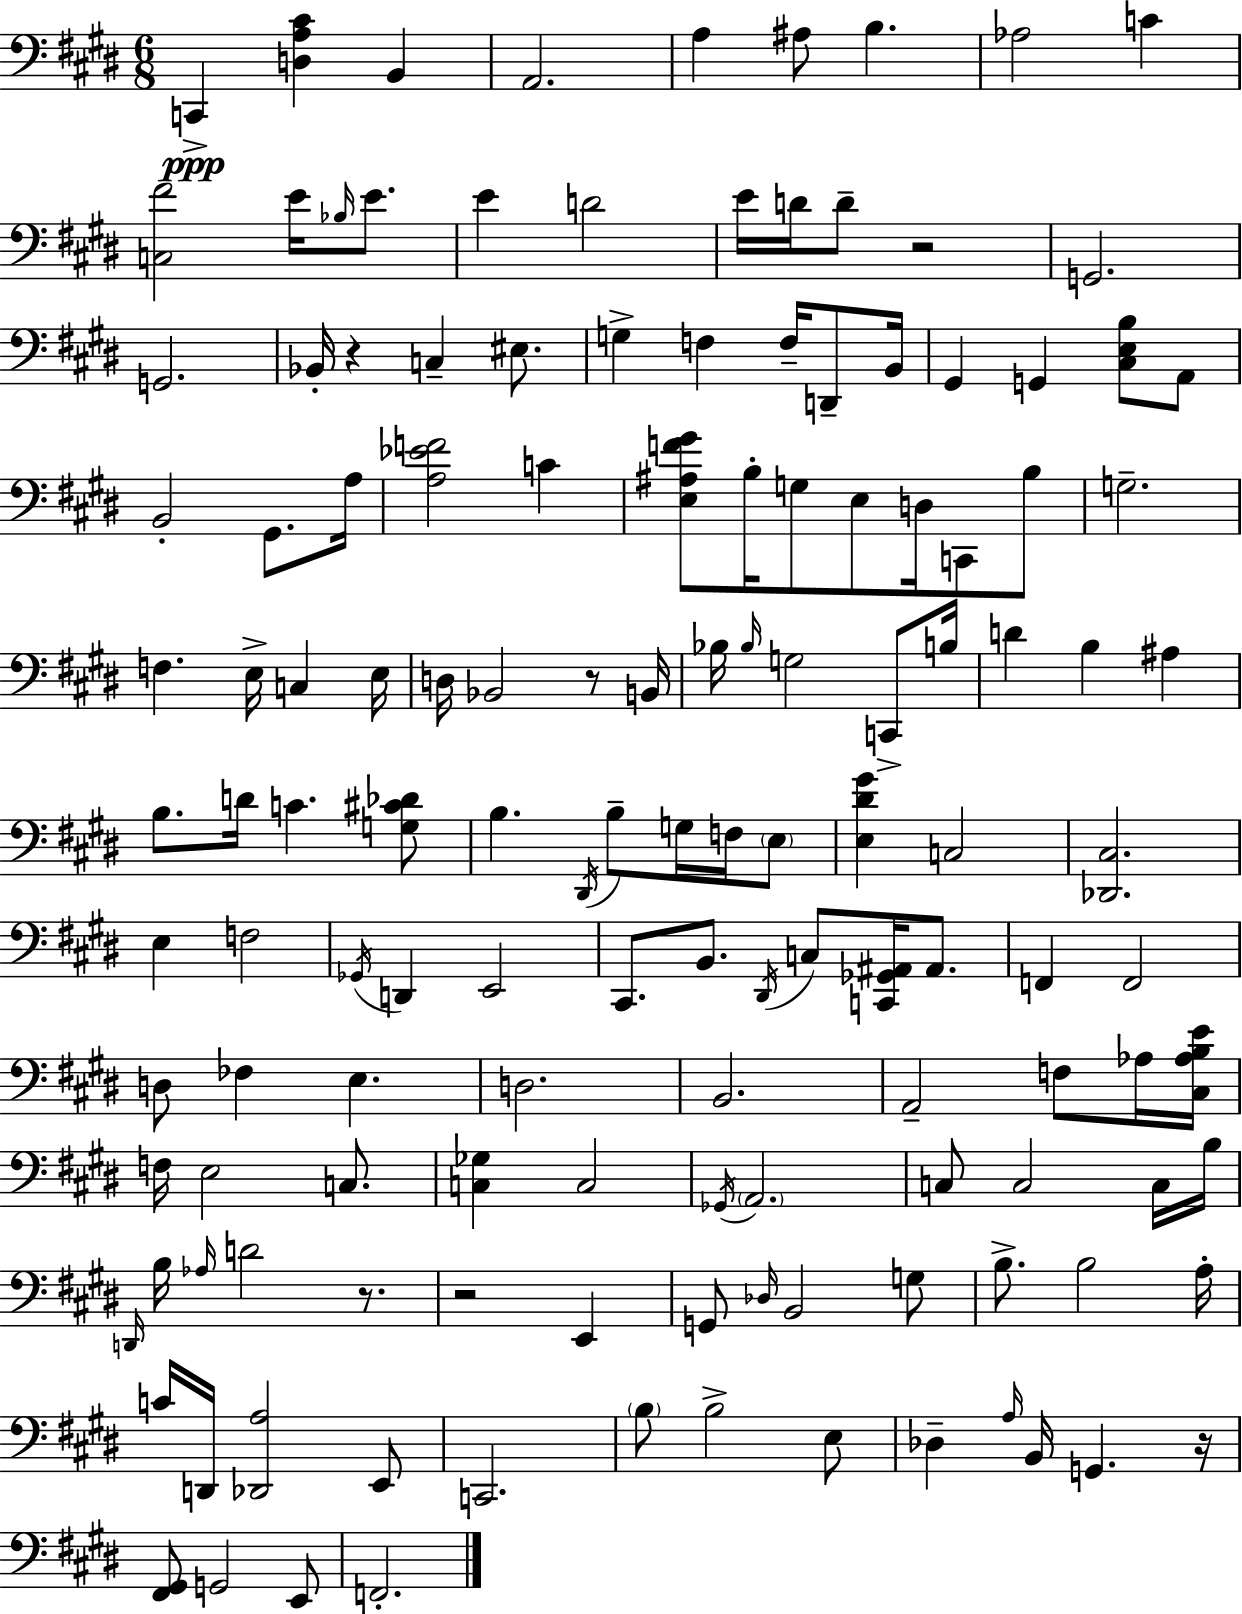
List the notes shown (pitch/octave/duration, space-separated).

C2/q [D3,A3,C#4]/q B2/q A2/h. A3/q A#3/e B3/q. Ab3/h C4/q [C3,F#4]/h E4/s {Bb3/s} E4/e. E4/q D4/h E4/s D4/s D4/e R/h G2/h. G2/h. Bb2/s R/q C3/q E#3/e. G3/q F3/q F3/s D2/e B2/s G#2/q G2/q [C#3,E3,B3]/e A2/e B2/h G#2/e. A3/s [A3,Eb4,F4]/h C4/q [E3,A#3,F4,G#4]/e B3/s G3/e E3/e D3/s C2/e B3/e G3/h. F3/q. E3/s C3/q E3/s D3/s Bb2/h R/e B2/s Bb3/s {Bb3/s} G3/h C2/e B3/s D4/q B3/q A#3/q B3/e. D4/s C4/q. [G3,C#4,Db4]/e B3/q. {D#2/s} B3/e G3/s F3/s E3/e [E3,D#4,G#4]/q C3/h [Db2,C#3]/h. E3/q F3/h {Gb2/s} D2/q E2/h C#2/e. B2/e. {D#2/s} C3/e [C2,Gb2,A#2]/s A#2/e. F2/q F2/h D3/e Fb3/q E3/q. D3/h. B2/h. A2/h F3/e Ab3/s [C#3,Ab3,B3,E4]/s F3/s E3/h C3/e. [C3,Gb3]/q C3/h {Gb2/s} A2/h. C3/e C3/h C3/s B3/s {D2/s} B3/s {Ab3/s} D4/h R/e. R/h E2/q G2/e {Db3/s} B2/h G3/e B3/e. B3/h A3/s C4/s D2/s [Db2,A3]/h E2/e C2/h. B3/e B3/h E3/e Db3/q {A3/s} B2/s G2/q. R/s [F#2,G#2]/e G2/h E2/e F2/h.